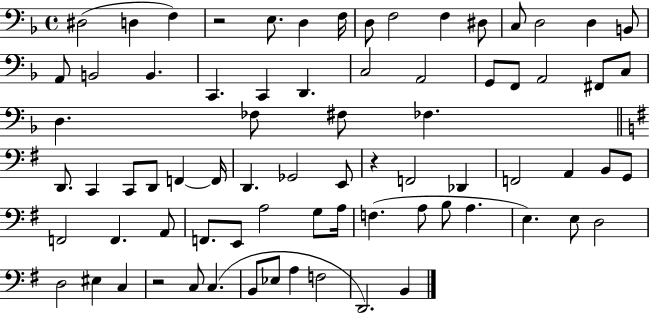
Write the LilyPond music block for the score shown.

{
  \clef bass
  \time 4/4
  \defaultTimeSignature
  \key f \major
  dis2( d4 f4) | r2 e8. d4 f16 | d8 f2 f4 dis8 | c8 d2 d4 b,8 | \break a,8 b,2 b,4. | c,4. c,4 d,4. | c2 a,2 | g,8 f,8 a,2 fis,8 c8 | \break d4. fes8 fis8 fes4. | \bar "||" \break \key g \major d,8. c,4 c,8 d,8 f,4~ f,16 | d,4. ges,2 e,8 | r4 f,2 des,4 | f,2 a,4 b,8 g,8 | \break f,2 f,4. a,8 | f,8. e,8 a2 g8 a16 | f4.( a8 b8 a4. | e4.) e8 d2 | \break d2 eis4 c4 | r2 c8 c4.( | b,8 ees8 a4 f2 | d,2.) b,4 | \break \bar "|."
}